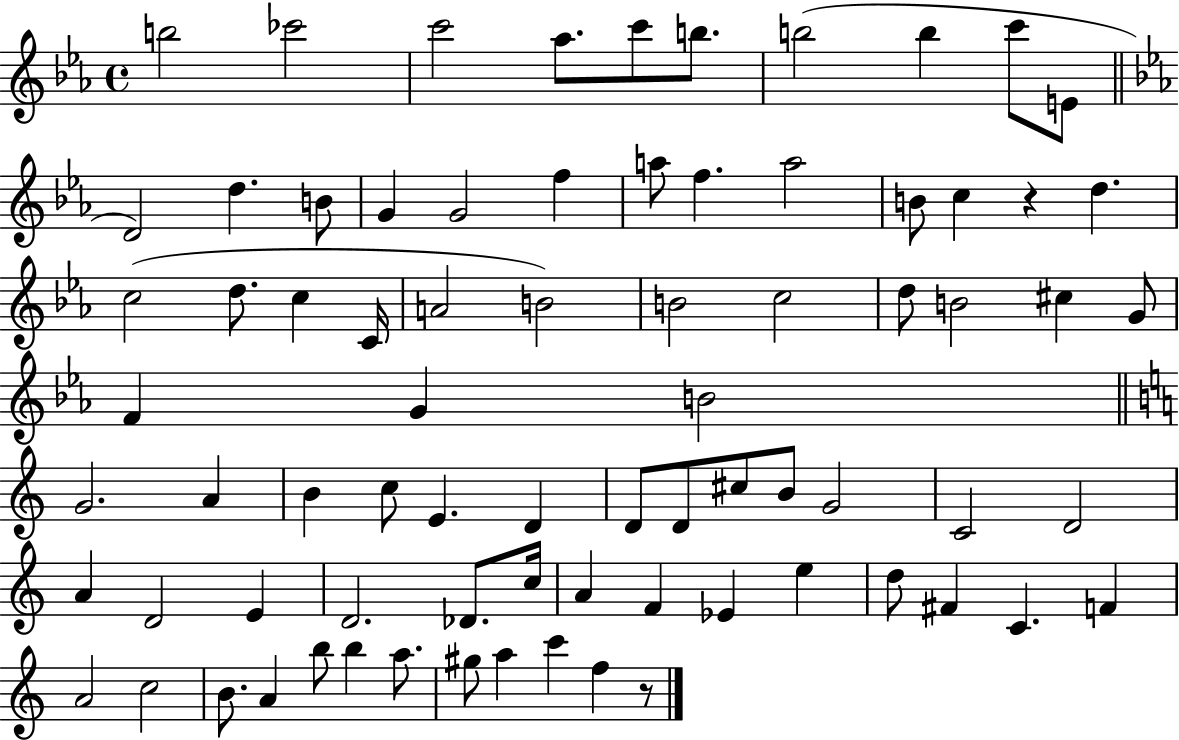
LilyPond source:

{
  \clef treble
  \time 4/4
  \defaultTimeSignature
  \key ees \major
  b''2 ces'''2 | c'''2 aes''8. c'''8 b''8. | b''2( b''4 c'''8 e'8 | \bar "||" \break \key c \minor d'2) d''4. b'8 | g'4 g'2 f''4 | a''8 f''4. a''2 | b'8 c''4 r4 d''4. | \break c''2( d''8. c''4 c'16 | a'2 b'2) | b'2 c''2 | d''8 b'2 cis''4 g'8 | \break f'4 g'4 b'2 | \bar "||" \break \key a \minor g'2. a'4 | b'4 c''8 e'4. d'4 | d'8 d'8 cis''8 b'8 g'2 | c'2 d'2 | \break a'4 d'2 e'4 | d'2. des'8. c''16 | a'4 f'4 ees'4 e''4 | d''8 fis'4 c'4. f'4 | \break a'2 c''2 | b'8. a'4 b''8 b''4 a''8. | gis''8 a''4 c'''4 f''4 r8 | \bar "|."
}